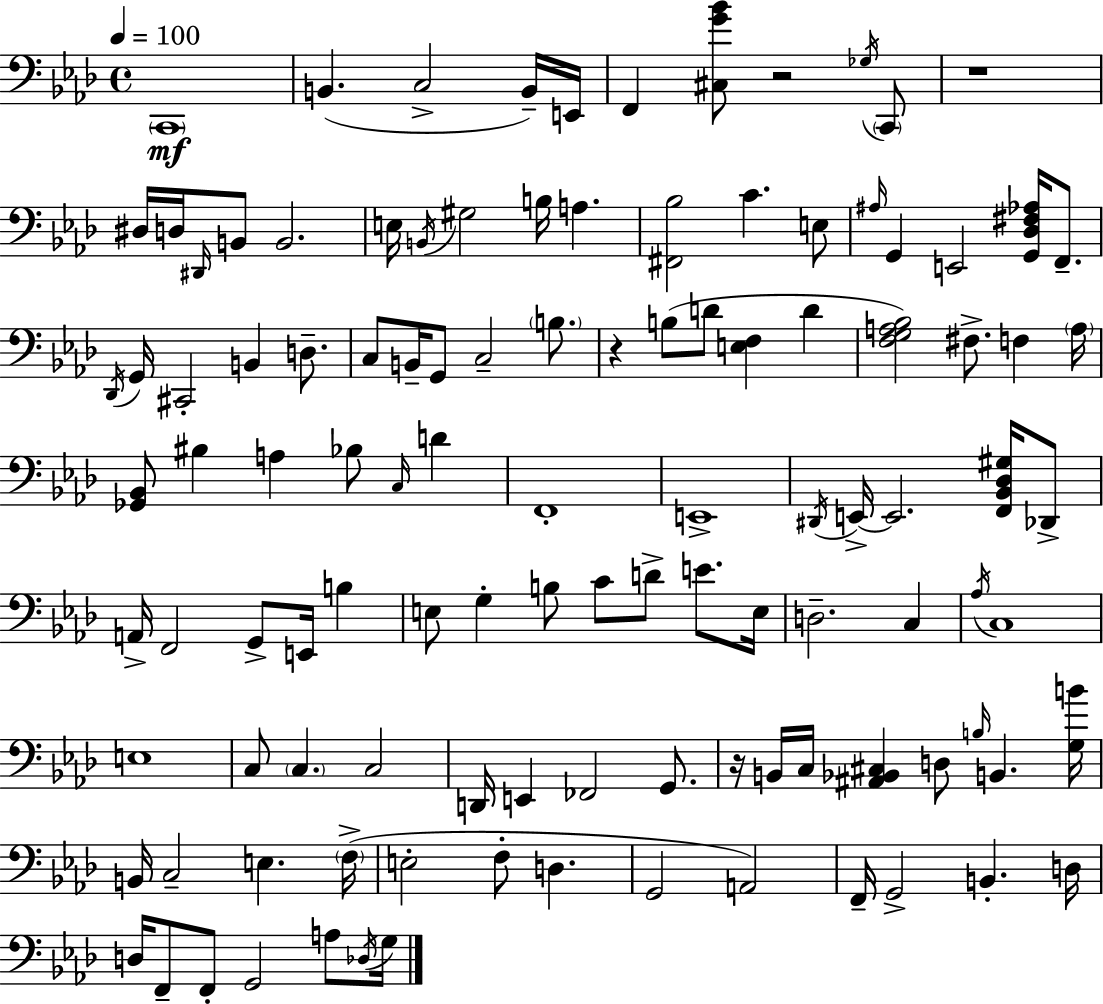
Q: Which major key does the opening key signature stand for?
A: Ab major